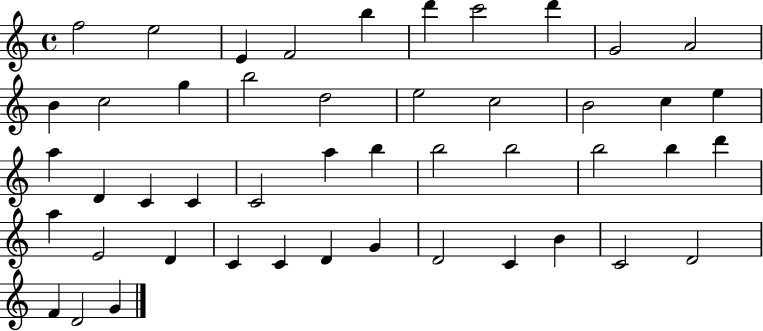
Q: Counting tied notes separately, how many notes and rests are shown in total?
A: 47